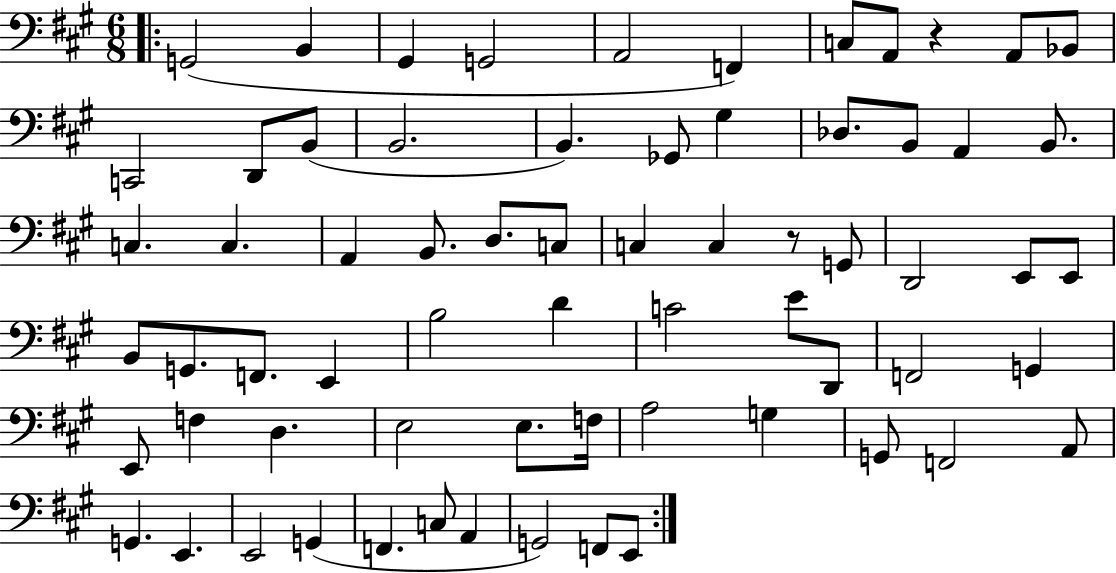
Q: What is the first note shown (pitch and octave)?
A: G2